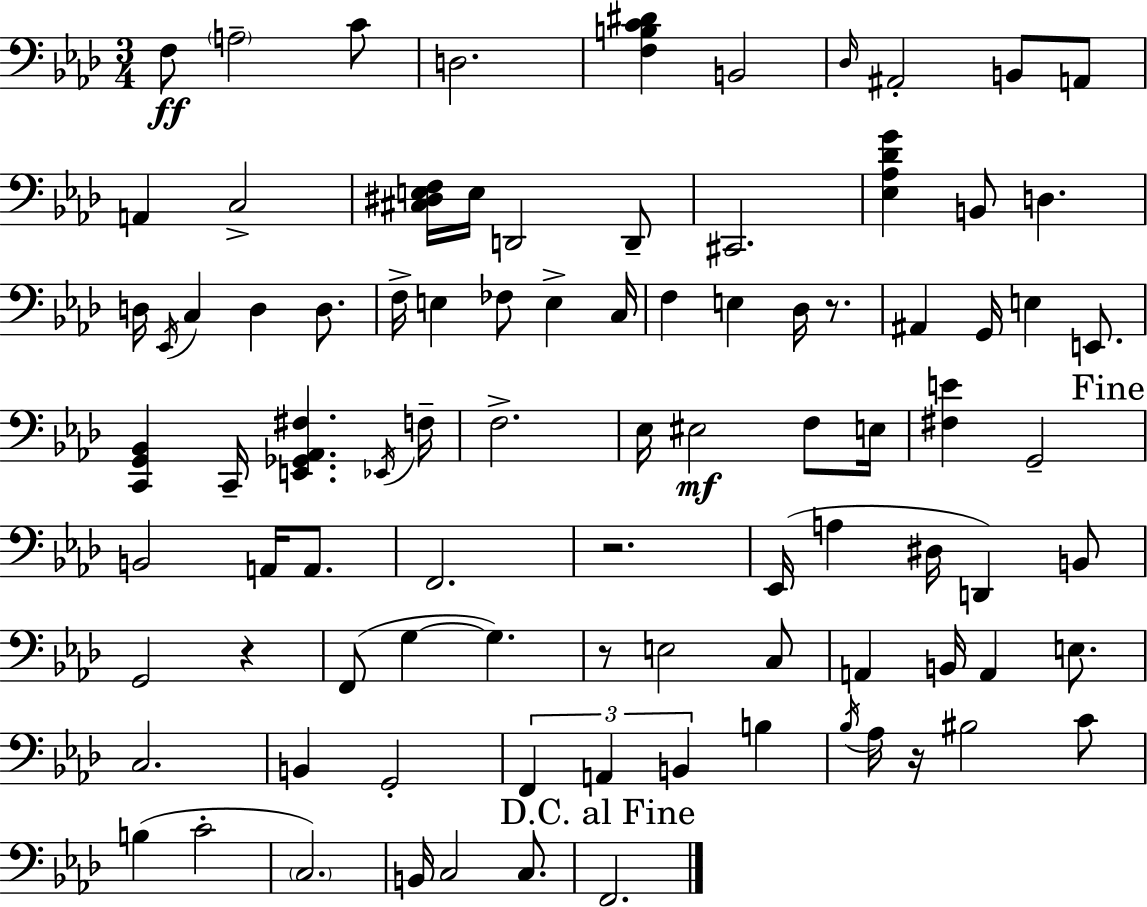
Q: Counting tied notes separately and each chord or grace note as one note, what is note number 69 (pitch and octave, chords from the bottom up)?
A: C3